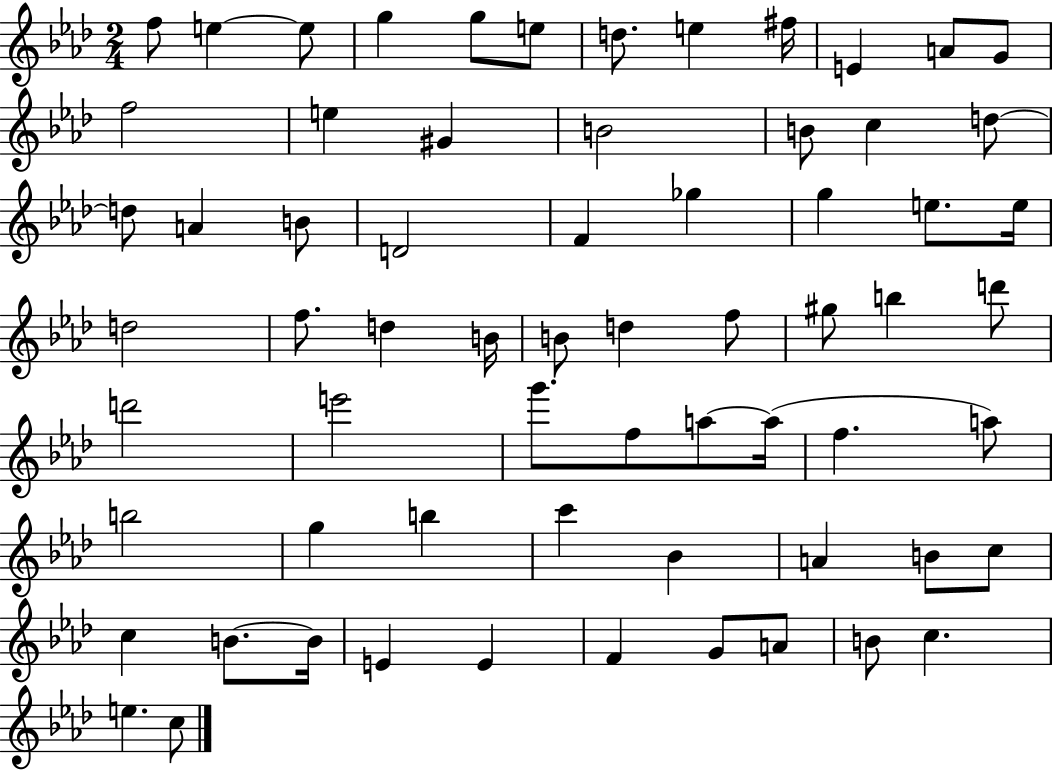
{
  \clef treble
  \numericTimeSignature
  \time 2/4
  \key aes \major
  f''8 e''4~ e''8 | g''4 g''8 e''8 | d''8. e''4 fis''16 | e'4 a'8 g'8 | \break f''2 | e''4 gis'4 | b'2 | b'8 c''4 d''8~ | \break d''8 a'4 b'8 | d'2 | f'4 ges''4 | g''4 e''8. e''16 | \break d''2 | f''8. d''4 b'16 | b'8 d''4 f''8 | gis''8 b''4 d'''8 | \break d'''2 | e'''2 | g'''8. f''8 a''8~ a''16( | f''4. a''8) | \break b''2 | g''4 b''4 | c'''4 bes'4 | a'4 b'8 c''8 | \break c''4 b'8.~ b'16 | e'4 e'4 | f'4 g'8 a'8 | b'8 c''4. | \break e''4. c''8 | \bar "|."
}